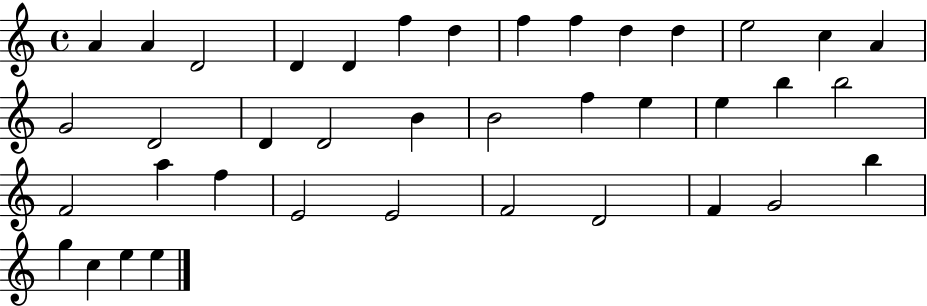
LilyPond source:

{
  \clef treble
  \time 4/4
  \defaultTimeSignature
  \key c \major
  a'4 a'4 d'2 | d'4 d'4 f''4 d''4 | f''4 f''4 d''4 d''4 | e''2 c''4 a'4 | \break g'2 d'2 | d'4 d'2 b'4 | b'2 f''4 e''4 | e''4 b''4 b''2 | \break f'2 a''4 f''4 | e'2 e'2 | f'2 d'2 | f'4 g'2 b''4 | \break g''4 c''4 e''4 e''4 | \bar "|."
}